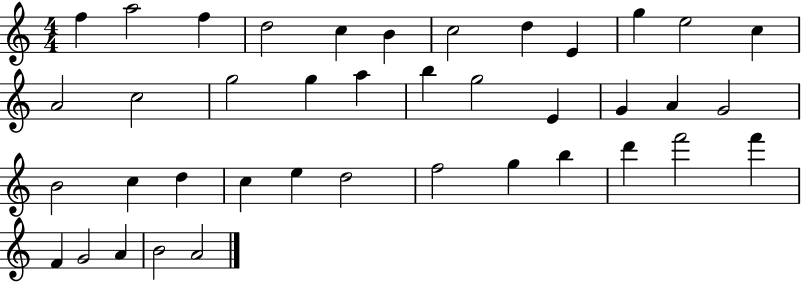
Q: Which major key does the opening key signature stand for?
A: C major